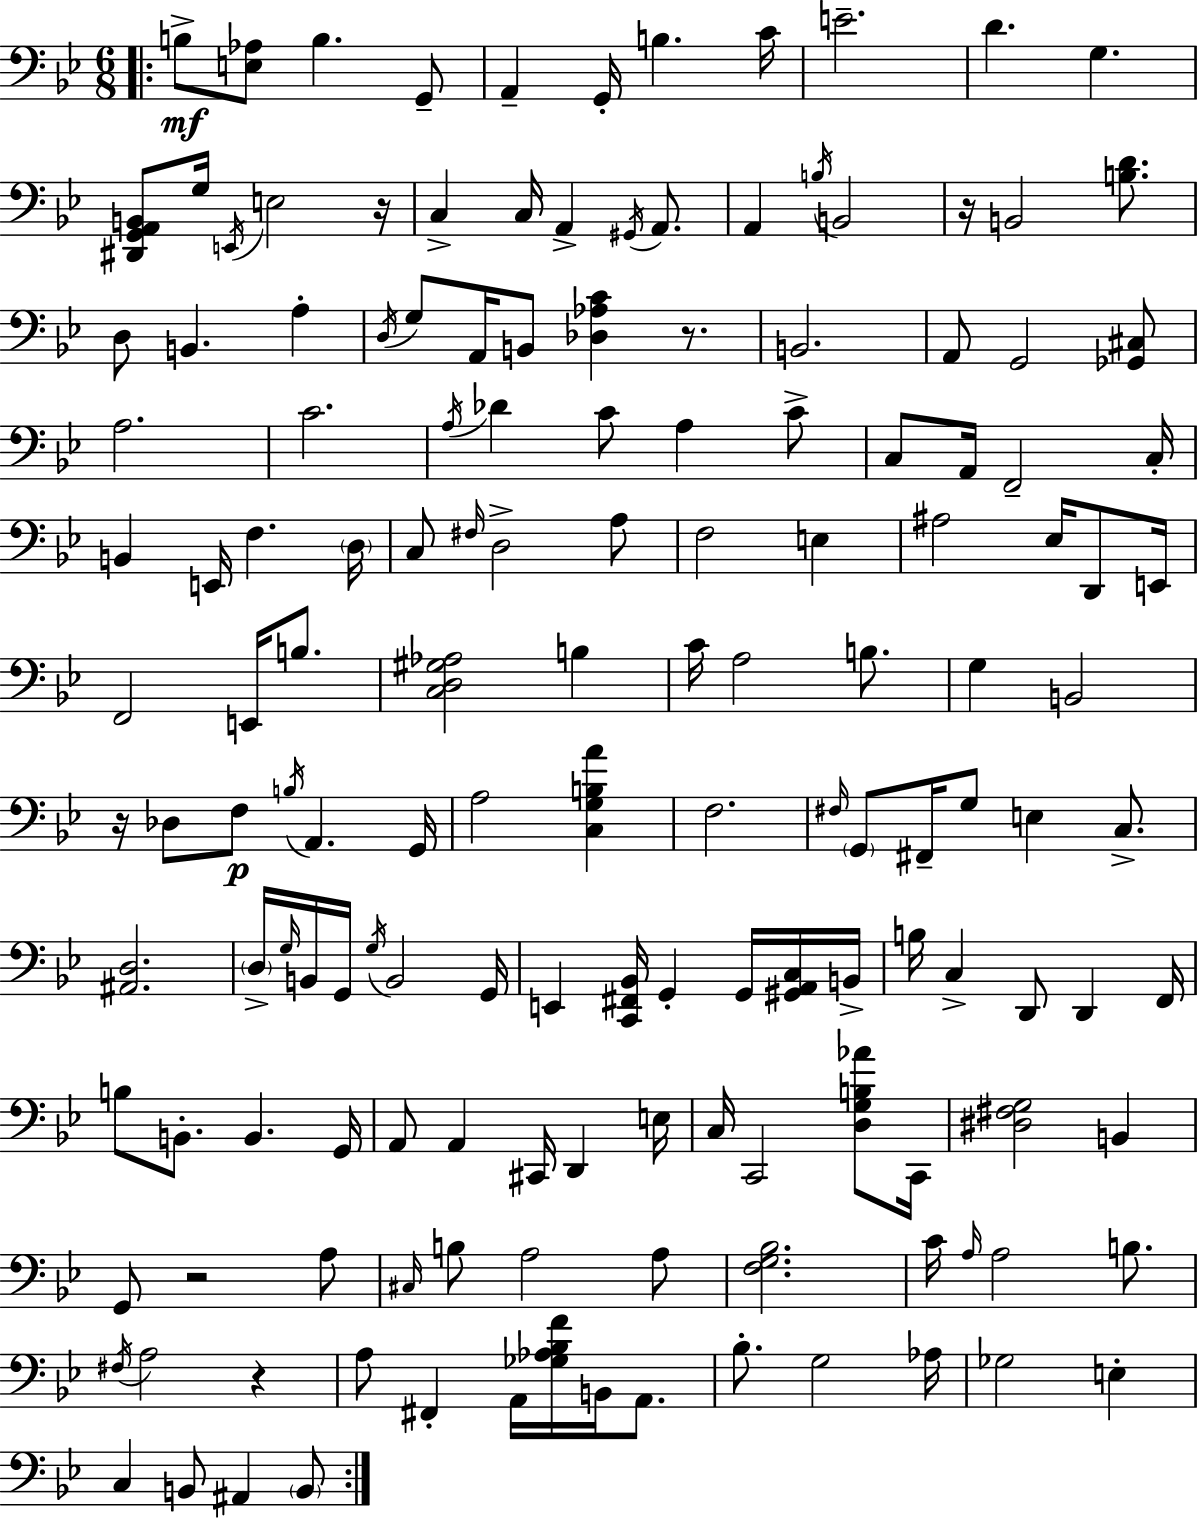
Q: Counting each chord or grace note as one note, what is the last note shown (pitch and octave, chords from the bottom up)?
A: B2